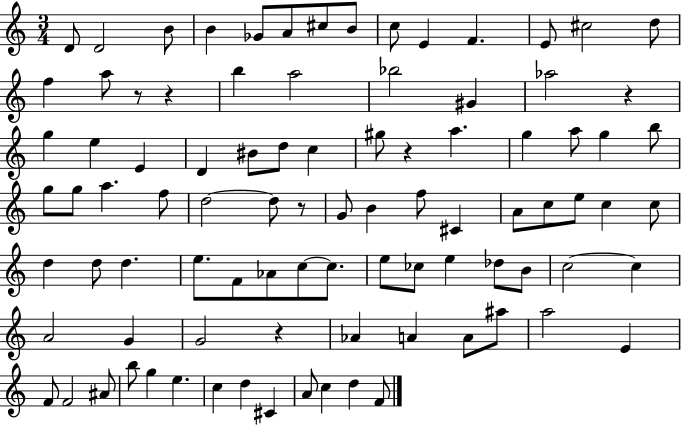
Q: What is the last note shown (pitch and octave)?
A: F4